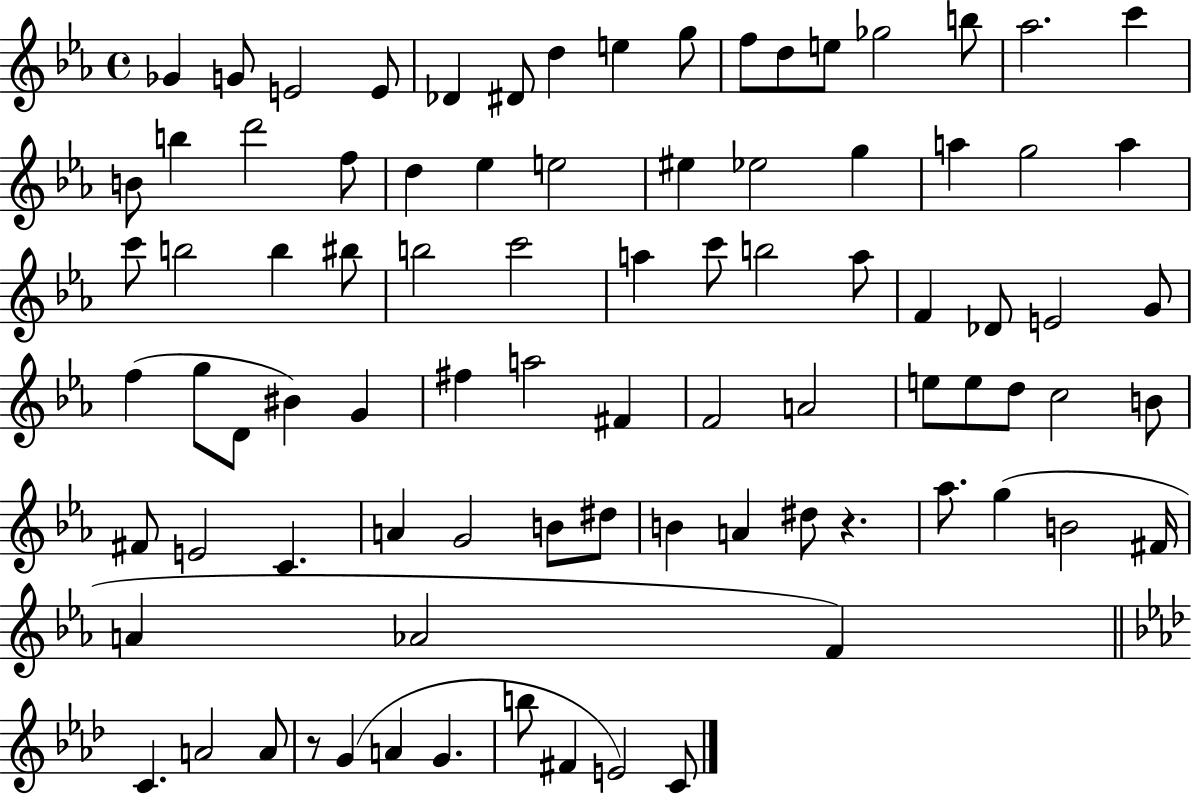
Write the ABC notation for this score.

X:1
T:
M:C
L:1/8
K:Eb
_G2 =G =E4 =E | _D2 ^D =d2 =e2 g | f d =e _g4 =b | a6 c'2 |
=B =b2 d'4 f | d2 e2 =e4 | ^e2 _e4 g2 | =a2 g4 =a2 |
c' =b4 =b2 ^b | =b4 c'4 | =a2 c' =b4 =a | F2 _D =E4 G |
(f2 g D ^B2) G2 | ^f2 =a4 ^F2 | F4 =A4 | =e =e d c4 =B |
^F =E4 C3 | =A2 G4 =B ^d | =B2 =A2 ^d z3 | a3/2 (g2 =B4 ^F/2 |
=A2 _A4 F2) ||
K:Fm
C3 =A4 =A | z (G2 =A2 G3 | =b ^F2 =E4) C |]